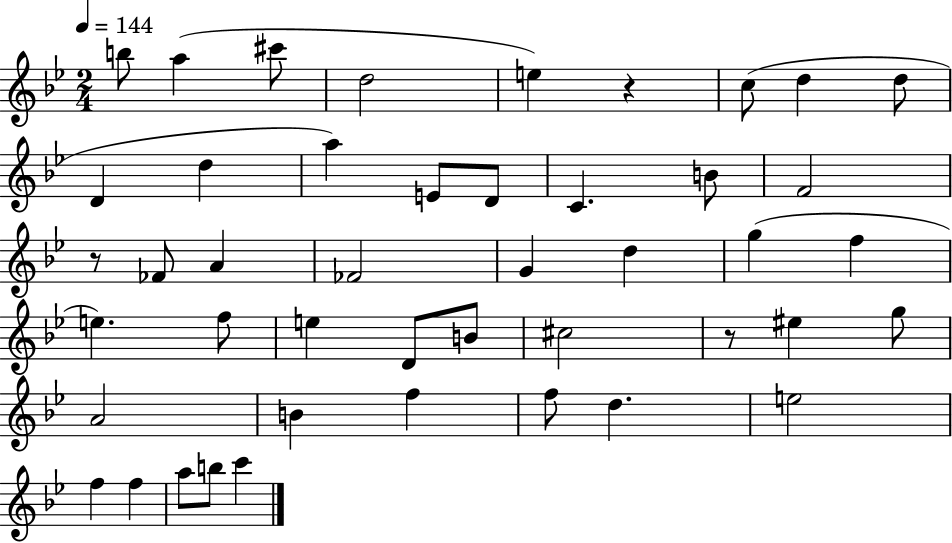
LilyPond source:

{
  \clef treble
  \numericTimeSignature
  \time 2/4
  \key bes \major
  \tempo 4 = 144
  b''8 a''4( cis'''8 | d''2 | e''4) r4 | c''8( d''4 d''8 | \break d'4 d''4 | a''4) e'8 d'8 | c'4. b'8 | f'2 | \break r8 fes'8 a'4 | fes'2 | g'4 d''4 | g''4( f''4 | \break e''4.) f''8 | e''4 d'8 b'8 | cis''2 | r8 eis''4 g''8 | \break a'2 | b'4 f''4 | f''8 d''4. | e''2 | \break f''4 f''4 | a''8 b''8 c'''4 | \bar "|."
}